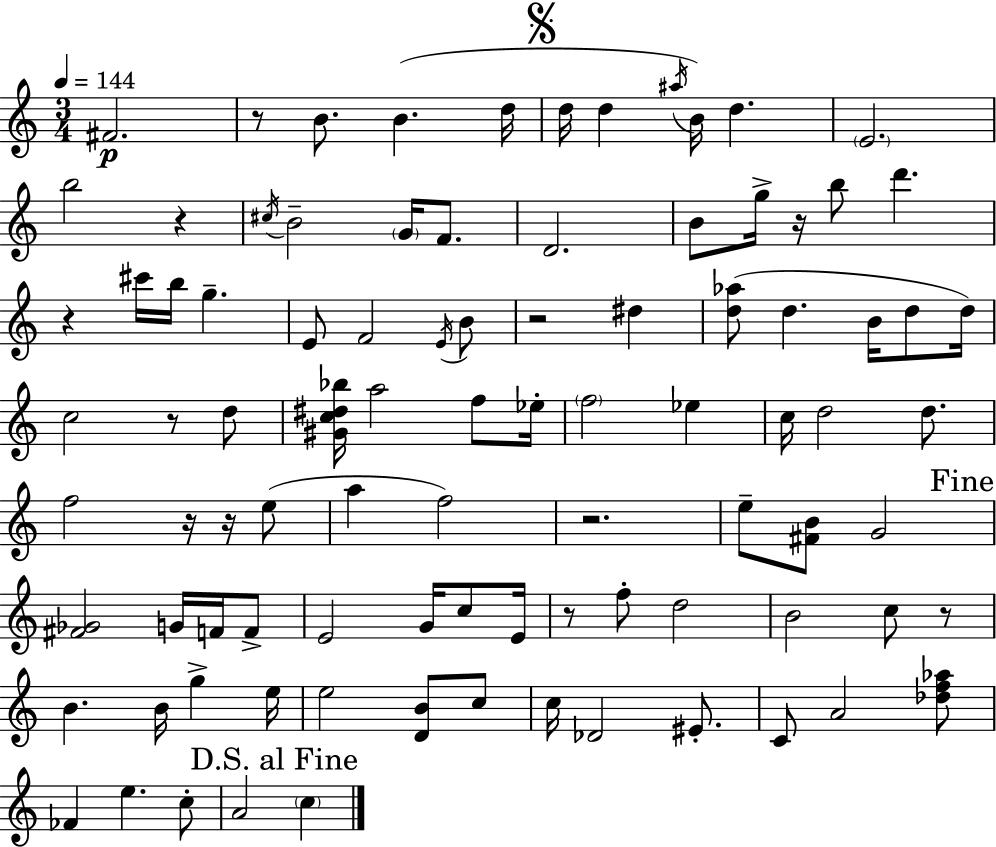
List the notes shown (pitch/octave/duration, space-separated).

F#4/h. R/e B4/e. B4/q. D5/s D5/s D5/q {A#5/s} B4/s D5/q. E4/h. B5/h R/q {C#5/s} B4/h G4/s F4/e. D4/h. B4/e G5/s R/s B5/e D6/q. R/q C#6/s B5/s G5/q. E4/e F4/h {E4/s} B4/e R/h D#5/q [D5,Ab5]/e D5/q. B4/s D5/e D5/s C5/h R/e D5/e [G#4,C5,D#5,Bb5]/s A5/h F5/e Eb5/s F5/h Eb5/q C5/s D5/h D5/e. F5/h R/s R/s E5/e A5/q F5/h R/h. E5/e [F#4,B4]/e G4/h [F#4,Gb4]/h G4/s F4/s F4/e E4/h G4/s C5/e E4/s R/e F5/e D5/h B4/h C5/e R/e B4/q. B4/s G5/q E5/s E5/h [D4,B4]/e C5/e C5/s Db4/h E#4/e. C4/e A4/h [Db5,F5,Ab5]/e Fb4/q E5/q. C5/e A4/h C5/q